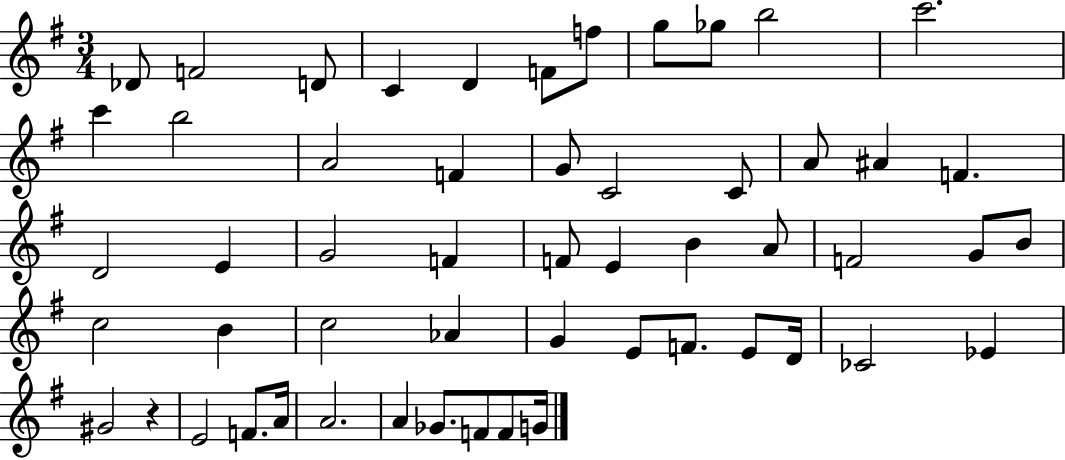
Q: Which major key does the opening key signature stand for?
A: G major